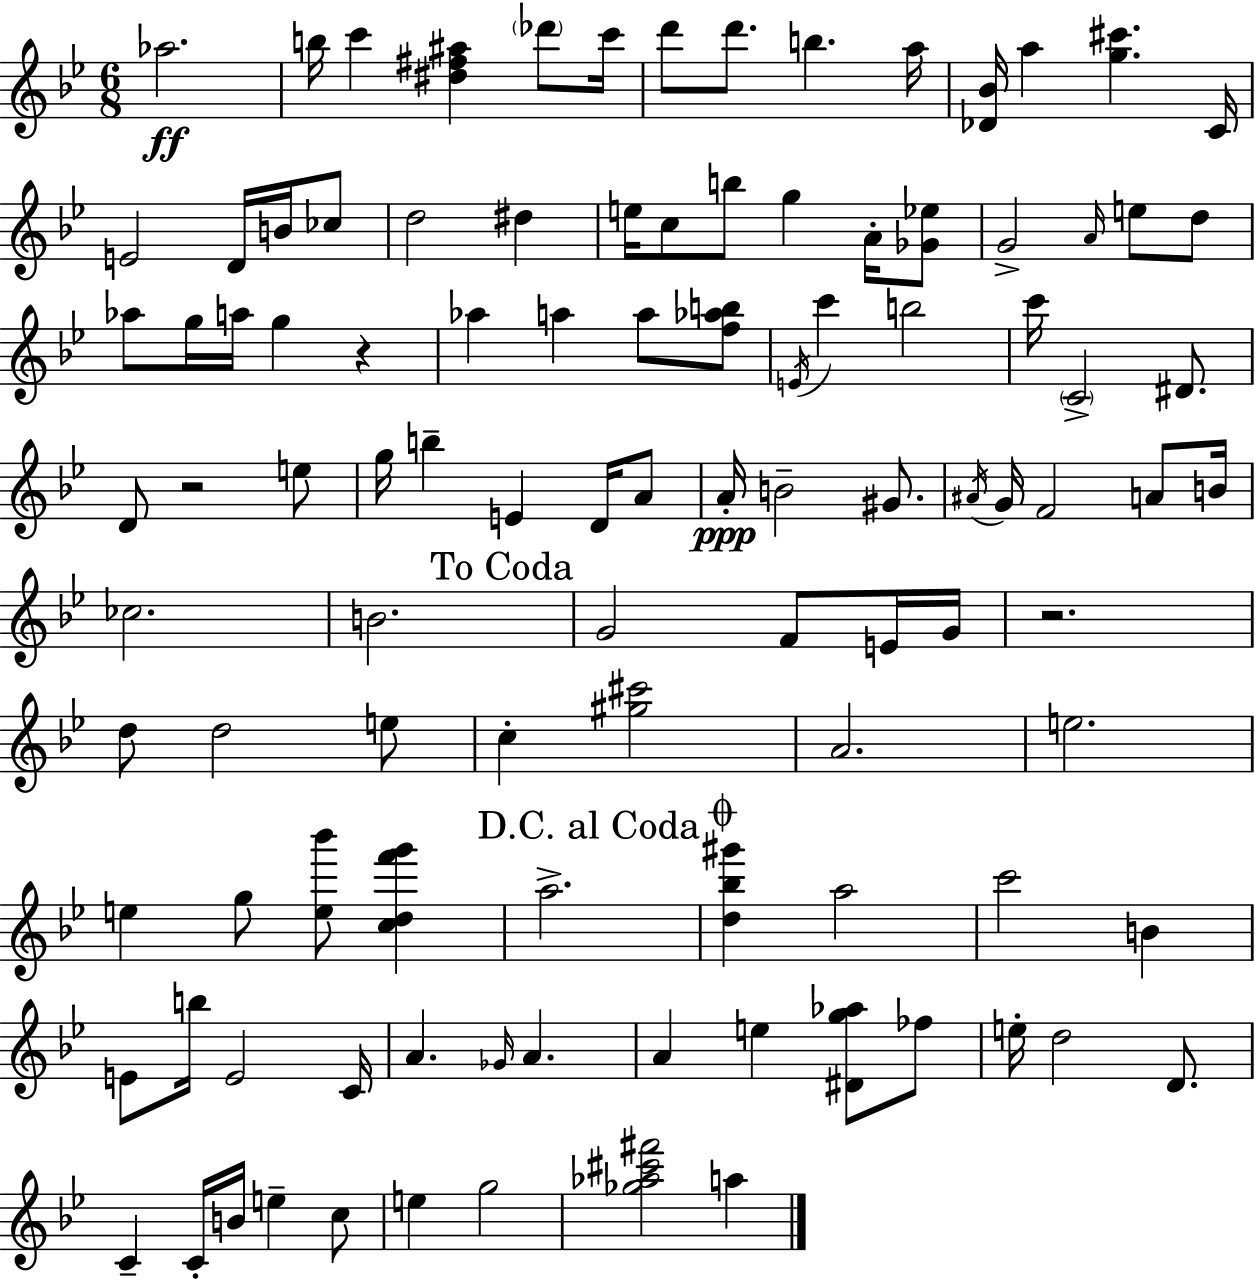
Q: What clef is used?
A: treble